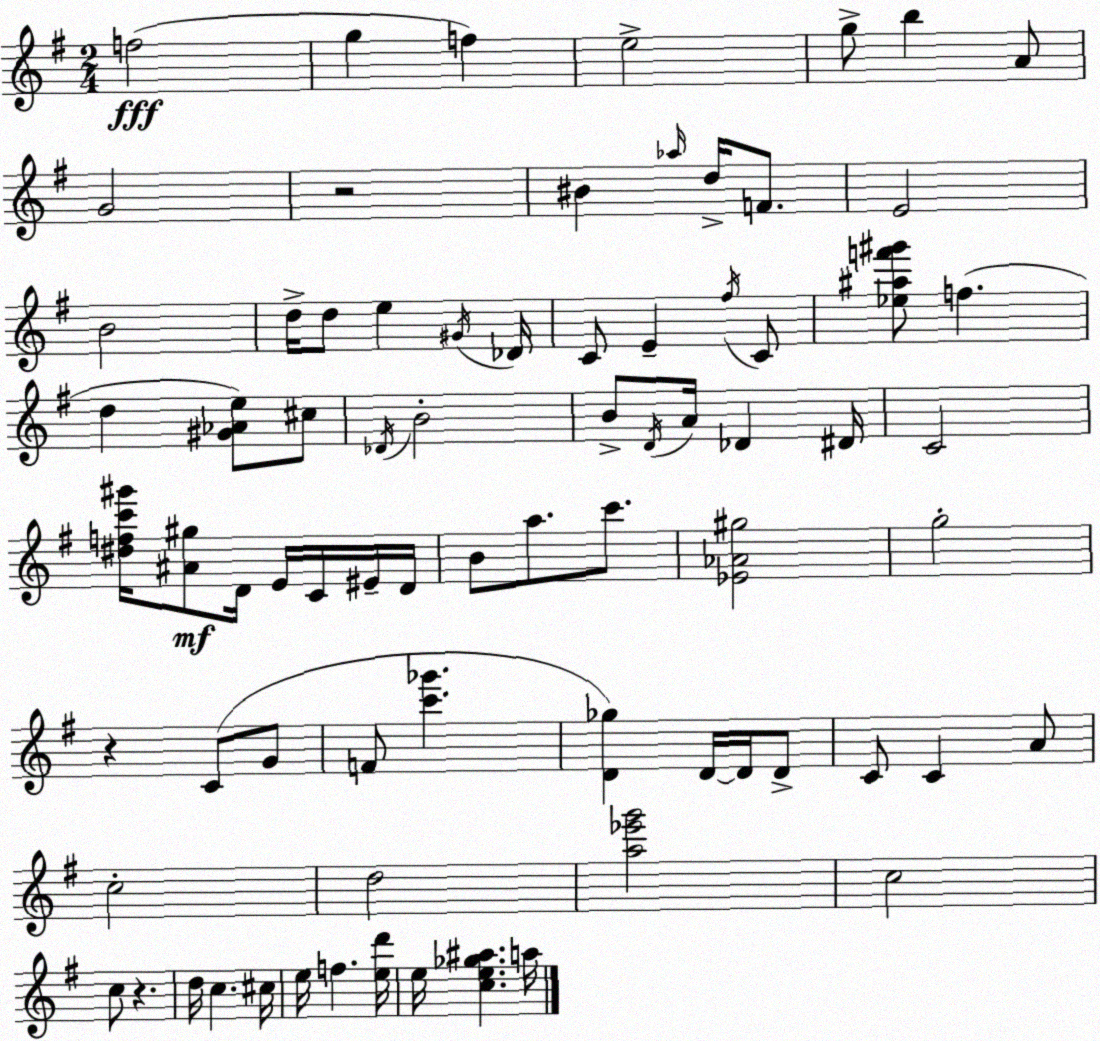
X:1
T:
M:2/4
L:1/8
K:Em
(!fff!=f4 | g2 =f2) | !accent!e4 | !accent!g b2 A |
G4 | z4 | ^B2 {_a/2} !accent!d/2 =F3/2 | E4 |
B4 | !accent!d/2 d e2 {/^G/2} _D/2 | C !tenuto!E2 {/f/2} C | [_e^a=f'^g'] (=f3 |
d2 [^G_Ae]) ^c | {/_D/2} .B4 | !accent!B {/D/2} A/2 _D2 ^D/2 | C4 |
[^d=fc'^g']/2 !mf![^A^g] =D/2 E/2 C/2 !tenuto!^E/2 =D/2 | B a3/2 c'3/2 | [_E_A^g]4 | .g4 |
z2 (C G | =F [c'_g']3 | [D_g]2) D/2- D/2 !accent!D | C C2 A |
.c4 | d4 | [a_e'g']4 | c4 |
c z3 | d/2 c3 ^c/2 | e/2 =f3 [ed']/2 | e/2 [ce_g^a]3 =a/2 |]